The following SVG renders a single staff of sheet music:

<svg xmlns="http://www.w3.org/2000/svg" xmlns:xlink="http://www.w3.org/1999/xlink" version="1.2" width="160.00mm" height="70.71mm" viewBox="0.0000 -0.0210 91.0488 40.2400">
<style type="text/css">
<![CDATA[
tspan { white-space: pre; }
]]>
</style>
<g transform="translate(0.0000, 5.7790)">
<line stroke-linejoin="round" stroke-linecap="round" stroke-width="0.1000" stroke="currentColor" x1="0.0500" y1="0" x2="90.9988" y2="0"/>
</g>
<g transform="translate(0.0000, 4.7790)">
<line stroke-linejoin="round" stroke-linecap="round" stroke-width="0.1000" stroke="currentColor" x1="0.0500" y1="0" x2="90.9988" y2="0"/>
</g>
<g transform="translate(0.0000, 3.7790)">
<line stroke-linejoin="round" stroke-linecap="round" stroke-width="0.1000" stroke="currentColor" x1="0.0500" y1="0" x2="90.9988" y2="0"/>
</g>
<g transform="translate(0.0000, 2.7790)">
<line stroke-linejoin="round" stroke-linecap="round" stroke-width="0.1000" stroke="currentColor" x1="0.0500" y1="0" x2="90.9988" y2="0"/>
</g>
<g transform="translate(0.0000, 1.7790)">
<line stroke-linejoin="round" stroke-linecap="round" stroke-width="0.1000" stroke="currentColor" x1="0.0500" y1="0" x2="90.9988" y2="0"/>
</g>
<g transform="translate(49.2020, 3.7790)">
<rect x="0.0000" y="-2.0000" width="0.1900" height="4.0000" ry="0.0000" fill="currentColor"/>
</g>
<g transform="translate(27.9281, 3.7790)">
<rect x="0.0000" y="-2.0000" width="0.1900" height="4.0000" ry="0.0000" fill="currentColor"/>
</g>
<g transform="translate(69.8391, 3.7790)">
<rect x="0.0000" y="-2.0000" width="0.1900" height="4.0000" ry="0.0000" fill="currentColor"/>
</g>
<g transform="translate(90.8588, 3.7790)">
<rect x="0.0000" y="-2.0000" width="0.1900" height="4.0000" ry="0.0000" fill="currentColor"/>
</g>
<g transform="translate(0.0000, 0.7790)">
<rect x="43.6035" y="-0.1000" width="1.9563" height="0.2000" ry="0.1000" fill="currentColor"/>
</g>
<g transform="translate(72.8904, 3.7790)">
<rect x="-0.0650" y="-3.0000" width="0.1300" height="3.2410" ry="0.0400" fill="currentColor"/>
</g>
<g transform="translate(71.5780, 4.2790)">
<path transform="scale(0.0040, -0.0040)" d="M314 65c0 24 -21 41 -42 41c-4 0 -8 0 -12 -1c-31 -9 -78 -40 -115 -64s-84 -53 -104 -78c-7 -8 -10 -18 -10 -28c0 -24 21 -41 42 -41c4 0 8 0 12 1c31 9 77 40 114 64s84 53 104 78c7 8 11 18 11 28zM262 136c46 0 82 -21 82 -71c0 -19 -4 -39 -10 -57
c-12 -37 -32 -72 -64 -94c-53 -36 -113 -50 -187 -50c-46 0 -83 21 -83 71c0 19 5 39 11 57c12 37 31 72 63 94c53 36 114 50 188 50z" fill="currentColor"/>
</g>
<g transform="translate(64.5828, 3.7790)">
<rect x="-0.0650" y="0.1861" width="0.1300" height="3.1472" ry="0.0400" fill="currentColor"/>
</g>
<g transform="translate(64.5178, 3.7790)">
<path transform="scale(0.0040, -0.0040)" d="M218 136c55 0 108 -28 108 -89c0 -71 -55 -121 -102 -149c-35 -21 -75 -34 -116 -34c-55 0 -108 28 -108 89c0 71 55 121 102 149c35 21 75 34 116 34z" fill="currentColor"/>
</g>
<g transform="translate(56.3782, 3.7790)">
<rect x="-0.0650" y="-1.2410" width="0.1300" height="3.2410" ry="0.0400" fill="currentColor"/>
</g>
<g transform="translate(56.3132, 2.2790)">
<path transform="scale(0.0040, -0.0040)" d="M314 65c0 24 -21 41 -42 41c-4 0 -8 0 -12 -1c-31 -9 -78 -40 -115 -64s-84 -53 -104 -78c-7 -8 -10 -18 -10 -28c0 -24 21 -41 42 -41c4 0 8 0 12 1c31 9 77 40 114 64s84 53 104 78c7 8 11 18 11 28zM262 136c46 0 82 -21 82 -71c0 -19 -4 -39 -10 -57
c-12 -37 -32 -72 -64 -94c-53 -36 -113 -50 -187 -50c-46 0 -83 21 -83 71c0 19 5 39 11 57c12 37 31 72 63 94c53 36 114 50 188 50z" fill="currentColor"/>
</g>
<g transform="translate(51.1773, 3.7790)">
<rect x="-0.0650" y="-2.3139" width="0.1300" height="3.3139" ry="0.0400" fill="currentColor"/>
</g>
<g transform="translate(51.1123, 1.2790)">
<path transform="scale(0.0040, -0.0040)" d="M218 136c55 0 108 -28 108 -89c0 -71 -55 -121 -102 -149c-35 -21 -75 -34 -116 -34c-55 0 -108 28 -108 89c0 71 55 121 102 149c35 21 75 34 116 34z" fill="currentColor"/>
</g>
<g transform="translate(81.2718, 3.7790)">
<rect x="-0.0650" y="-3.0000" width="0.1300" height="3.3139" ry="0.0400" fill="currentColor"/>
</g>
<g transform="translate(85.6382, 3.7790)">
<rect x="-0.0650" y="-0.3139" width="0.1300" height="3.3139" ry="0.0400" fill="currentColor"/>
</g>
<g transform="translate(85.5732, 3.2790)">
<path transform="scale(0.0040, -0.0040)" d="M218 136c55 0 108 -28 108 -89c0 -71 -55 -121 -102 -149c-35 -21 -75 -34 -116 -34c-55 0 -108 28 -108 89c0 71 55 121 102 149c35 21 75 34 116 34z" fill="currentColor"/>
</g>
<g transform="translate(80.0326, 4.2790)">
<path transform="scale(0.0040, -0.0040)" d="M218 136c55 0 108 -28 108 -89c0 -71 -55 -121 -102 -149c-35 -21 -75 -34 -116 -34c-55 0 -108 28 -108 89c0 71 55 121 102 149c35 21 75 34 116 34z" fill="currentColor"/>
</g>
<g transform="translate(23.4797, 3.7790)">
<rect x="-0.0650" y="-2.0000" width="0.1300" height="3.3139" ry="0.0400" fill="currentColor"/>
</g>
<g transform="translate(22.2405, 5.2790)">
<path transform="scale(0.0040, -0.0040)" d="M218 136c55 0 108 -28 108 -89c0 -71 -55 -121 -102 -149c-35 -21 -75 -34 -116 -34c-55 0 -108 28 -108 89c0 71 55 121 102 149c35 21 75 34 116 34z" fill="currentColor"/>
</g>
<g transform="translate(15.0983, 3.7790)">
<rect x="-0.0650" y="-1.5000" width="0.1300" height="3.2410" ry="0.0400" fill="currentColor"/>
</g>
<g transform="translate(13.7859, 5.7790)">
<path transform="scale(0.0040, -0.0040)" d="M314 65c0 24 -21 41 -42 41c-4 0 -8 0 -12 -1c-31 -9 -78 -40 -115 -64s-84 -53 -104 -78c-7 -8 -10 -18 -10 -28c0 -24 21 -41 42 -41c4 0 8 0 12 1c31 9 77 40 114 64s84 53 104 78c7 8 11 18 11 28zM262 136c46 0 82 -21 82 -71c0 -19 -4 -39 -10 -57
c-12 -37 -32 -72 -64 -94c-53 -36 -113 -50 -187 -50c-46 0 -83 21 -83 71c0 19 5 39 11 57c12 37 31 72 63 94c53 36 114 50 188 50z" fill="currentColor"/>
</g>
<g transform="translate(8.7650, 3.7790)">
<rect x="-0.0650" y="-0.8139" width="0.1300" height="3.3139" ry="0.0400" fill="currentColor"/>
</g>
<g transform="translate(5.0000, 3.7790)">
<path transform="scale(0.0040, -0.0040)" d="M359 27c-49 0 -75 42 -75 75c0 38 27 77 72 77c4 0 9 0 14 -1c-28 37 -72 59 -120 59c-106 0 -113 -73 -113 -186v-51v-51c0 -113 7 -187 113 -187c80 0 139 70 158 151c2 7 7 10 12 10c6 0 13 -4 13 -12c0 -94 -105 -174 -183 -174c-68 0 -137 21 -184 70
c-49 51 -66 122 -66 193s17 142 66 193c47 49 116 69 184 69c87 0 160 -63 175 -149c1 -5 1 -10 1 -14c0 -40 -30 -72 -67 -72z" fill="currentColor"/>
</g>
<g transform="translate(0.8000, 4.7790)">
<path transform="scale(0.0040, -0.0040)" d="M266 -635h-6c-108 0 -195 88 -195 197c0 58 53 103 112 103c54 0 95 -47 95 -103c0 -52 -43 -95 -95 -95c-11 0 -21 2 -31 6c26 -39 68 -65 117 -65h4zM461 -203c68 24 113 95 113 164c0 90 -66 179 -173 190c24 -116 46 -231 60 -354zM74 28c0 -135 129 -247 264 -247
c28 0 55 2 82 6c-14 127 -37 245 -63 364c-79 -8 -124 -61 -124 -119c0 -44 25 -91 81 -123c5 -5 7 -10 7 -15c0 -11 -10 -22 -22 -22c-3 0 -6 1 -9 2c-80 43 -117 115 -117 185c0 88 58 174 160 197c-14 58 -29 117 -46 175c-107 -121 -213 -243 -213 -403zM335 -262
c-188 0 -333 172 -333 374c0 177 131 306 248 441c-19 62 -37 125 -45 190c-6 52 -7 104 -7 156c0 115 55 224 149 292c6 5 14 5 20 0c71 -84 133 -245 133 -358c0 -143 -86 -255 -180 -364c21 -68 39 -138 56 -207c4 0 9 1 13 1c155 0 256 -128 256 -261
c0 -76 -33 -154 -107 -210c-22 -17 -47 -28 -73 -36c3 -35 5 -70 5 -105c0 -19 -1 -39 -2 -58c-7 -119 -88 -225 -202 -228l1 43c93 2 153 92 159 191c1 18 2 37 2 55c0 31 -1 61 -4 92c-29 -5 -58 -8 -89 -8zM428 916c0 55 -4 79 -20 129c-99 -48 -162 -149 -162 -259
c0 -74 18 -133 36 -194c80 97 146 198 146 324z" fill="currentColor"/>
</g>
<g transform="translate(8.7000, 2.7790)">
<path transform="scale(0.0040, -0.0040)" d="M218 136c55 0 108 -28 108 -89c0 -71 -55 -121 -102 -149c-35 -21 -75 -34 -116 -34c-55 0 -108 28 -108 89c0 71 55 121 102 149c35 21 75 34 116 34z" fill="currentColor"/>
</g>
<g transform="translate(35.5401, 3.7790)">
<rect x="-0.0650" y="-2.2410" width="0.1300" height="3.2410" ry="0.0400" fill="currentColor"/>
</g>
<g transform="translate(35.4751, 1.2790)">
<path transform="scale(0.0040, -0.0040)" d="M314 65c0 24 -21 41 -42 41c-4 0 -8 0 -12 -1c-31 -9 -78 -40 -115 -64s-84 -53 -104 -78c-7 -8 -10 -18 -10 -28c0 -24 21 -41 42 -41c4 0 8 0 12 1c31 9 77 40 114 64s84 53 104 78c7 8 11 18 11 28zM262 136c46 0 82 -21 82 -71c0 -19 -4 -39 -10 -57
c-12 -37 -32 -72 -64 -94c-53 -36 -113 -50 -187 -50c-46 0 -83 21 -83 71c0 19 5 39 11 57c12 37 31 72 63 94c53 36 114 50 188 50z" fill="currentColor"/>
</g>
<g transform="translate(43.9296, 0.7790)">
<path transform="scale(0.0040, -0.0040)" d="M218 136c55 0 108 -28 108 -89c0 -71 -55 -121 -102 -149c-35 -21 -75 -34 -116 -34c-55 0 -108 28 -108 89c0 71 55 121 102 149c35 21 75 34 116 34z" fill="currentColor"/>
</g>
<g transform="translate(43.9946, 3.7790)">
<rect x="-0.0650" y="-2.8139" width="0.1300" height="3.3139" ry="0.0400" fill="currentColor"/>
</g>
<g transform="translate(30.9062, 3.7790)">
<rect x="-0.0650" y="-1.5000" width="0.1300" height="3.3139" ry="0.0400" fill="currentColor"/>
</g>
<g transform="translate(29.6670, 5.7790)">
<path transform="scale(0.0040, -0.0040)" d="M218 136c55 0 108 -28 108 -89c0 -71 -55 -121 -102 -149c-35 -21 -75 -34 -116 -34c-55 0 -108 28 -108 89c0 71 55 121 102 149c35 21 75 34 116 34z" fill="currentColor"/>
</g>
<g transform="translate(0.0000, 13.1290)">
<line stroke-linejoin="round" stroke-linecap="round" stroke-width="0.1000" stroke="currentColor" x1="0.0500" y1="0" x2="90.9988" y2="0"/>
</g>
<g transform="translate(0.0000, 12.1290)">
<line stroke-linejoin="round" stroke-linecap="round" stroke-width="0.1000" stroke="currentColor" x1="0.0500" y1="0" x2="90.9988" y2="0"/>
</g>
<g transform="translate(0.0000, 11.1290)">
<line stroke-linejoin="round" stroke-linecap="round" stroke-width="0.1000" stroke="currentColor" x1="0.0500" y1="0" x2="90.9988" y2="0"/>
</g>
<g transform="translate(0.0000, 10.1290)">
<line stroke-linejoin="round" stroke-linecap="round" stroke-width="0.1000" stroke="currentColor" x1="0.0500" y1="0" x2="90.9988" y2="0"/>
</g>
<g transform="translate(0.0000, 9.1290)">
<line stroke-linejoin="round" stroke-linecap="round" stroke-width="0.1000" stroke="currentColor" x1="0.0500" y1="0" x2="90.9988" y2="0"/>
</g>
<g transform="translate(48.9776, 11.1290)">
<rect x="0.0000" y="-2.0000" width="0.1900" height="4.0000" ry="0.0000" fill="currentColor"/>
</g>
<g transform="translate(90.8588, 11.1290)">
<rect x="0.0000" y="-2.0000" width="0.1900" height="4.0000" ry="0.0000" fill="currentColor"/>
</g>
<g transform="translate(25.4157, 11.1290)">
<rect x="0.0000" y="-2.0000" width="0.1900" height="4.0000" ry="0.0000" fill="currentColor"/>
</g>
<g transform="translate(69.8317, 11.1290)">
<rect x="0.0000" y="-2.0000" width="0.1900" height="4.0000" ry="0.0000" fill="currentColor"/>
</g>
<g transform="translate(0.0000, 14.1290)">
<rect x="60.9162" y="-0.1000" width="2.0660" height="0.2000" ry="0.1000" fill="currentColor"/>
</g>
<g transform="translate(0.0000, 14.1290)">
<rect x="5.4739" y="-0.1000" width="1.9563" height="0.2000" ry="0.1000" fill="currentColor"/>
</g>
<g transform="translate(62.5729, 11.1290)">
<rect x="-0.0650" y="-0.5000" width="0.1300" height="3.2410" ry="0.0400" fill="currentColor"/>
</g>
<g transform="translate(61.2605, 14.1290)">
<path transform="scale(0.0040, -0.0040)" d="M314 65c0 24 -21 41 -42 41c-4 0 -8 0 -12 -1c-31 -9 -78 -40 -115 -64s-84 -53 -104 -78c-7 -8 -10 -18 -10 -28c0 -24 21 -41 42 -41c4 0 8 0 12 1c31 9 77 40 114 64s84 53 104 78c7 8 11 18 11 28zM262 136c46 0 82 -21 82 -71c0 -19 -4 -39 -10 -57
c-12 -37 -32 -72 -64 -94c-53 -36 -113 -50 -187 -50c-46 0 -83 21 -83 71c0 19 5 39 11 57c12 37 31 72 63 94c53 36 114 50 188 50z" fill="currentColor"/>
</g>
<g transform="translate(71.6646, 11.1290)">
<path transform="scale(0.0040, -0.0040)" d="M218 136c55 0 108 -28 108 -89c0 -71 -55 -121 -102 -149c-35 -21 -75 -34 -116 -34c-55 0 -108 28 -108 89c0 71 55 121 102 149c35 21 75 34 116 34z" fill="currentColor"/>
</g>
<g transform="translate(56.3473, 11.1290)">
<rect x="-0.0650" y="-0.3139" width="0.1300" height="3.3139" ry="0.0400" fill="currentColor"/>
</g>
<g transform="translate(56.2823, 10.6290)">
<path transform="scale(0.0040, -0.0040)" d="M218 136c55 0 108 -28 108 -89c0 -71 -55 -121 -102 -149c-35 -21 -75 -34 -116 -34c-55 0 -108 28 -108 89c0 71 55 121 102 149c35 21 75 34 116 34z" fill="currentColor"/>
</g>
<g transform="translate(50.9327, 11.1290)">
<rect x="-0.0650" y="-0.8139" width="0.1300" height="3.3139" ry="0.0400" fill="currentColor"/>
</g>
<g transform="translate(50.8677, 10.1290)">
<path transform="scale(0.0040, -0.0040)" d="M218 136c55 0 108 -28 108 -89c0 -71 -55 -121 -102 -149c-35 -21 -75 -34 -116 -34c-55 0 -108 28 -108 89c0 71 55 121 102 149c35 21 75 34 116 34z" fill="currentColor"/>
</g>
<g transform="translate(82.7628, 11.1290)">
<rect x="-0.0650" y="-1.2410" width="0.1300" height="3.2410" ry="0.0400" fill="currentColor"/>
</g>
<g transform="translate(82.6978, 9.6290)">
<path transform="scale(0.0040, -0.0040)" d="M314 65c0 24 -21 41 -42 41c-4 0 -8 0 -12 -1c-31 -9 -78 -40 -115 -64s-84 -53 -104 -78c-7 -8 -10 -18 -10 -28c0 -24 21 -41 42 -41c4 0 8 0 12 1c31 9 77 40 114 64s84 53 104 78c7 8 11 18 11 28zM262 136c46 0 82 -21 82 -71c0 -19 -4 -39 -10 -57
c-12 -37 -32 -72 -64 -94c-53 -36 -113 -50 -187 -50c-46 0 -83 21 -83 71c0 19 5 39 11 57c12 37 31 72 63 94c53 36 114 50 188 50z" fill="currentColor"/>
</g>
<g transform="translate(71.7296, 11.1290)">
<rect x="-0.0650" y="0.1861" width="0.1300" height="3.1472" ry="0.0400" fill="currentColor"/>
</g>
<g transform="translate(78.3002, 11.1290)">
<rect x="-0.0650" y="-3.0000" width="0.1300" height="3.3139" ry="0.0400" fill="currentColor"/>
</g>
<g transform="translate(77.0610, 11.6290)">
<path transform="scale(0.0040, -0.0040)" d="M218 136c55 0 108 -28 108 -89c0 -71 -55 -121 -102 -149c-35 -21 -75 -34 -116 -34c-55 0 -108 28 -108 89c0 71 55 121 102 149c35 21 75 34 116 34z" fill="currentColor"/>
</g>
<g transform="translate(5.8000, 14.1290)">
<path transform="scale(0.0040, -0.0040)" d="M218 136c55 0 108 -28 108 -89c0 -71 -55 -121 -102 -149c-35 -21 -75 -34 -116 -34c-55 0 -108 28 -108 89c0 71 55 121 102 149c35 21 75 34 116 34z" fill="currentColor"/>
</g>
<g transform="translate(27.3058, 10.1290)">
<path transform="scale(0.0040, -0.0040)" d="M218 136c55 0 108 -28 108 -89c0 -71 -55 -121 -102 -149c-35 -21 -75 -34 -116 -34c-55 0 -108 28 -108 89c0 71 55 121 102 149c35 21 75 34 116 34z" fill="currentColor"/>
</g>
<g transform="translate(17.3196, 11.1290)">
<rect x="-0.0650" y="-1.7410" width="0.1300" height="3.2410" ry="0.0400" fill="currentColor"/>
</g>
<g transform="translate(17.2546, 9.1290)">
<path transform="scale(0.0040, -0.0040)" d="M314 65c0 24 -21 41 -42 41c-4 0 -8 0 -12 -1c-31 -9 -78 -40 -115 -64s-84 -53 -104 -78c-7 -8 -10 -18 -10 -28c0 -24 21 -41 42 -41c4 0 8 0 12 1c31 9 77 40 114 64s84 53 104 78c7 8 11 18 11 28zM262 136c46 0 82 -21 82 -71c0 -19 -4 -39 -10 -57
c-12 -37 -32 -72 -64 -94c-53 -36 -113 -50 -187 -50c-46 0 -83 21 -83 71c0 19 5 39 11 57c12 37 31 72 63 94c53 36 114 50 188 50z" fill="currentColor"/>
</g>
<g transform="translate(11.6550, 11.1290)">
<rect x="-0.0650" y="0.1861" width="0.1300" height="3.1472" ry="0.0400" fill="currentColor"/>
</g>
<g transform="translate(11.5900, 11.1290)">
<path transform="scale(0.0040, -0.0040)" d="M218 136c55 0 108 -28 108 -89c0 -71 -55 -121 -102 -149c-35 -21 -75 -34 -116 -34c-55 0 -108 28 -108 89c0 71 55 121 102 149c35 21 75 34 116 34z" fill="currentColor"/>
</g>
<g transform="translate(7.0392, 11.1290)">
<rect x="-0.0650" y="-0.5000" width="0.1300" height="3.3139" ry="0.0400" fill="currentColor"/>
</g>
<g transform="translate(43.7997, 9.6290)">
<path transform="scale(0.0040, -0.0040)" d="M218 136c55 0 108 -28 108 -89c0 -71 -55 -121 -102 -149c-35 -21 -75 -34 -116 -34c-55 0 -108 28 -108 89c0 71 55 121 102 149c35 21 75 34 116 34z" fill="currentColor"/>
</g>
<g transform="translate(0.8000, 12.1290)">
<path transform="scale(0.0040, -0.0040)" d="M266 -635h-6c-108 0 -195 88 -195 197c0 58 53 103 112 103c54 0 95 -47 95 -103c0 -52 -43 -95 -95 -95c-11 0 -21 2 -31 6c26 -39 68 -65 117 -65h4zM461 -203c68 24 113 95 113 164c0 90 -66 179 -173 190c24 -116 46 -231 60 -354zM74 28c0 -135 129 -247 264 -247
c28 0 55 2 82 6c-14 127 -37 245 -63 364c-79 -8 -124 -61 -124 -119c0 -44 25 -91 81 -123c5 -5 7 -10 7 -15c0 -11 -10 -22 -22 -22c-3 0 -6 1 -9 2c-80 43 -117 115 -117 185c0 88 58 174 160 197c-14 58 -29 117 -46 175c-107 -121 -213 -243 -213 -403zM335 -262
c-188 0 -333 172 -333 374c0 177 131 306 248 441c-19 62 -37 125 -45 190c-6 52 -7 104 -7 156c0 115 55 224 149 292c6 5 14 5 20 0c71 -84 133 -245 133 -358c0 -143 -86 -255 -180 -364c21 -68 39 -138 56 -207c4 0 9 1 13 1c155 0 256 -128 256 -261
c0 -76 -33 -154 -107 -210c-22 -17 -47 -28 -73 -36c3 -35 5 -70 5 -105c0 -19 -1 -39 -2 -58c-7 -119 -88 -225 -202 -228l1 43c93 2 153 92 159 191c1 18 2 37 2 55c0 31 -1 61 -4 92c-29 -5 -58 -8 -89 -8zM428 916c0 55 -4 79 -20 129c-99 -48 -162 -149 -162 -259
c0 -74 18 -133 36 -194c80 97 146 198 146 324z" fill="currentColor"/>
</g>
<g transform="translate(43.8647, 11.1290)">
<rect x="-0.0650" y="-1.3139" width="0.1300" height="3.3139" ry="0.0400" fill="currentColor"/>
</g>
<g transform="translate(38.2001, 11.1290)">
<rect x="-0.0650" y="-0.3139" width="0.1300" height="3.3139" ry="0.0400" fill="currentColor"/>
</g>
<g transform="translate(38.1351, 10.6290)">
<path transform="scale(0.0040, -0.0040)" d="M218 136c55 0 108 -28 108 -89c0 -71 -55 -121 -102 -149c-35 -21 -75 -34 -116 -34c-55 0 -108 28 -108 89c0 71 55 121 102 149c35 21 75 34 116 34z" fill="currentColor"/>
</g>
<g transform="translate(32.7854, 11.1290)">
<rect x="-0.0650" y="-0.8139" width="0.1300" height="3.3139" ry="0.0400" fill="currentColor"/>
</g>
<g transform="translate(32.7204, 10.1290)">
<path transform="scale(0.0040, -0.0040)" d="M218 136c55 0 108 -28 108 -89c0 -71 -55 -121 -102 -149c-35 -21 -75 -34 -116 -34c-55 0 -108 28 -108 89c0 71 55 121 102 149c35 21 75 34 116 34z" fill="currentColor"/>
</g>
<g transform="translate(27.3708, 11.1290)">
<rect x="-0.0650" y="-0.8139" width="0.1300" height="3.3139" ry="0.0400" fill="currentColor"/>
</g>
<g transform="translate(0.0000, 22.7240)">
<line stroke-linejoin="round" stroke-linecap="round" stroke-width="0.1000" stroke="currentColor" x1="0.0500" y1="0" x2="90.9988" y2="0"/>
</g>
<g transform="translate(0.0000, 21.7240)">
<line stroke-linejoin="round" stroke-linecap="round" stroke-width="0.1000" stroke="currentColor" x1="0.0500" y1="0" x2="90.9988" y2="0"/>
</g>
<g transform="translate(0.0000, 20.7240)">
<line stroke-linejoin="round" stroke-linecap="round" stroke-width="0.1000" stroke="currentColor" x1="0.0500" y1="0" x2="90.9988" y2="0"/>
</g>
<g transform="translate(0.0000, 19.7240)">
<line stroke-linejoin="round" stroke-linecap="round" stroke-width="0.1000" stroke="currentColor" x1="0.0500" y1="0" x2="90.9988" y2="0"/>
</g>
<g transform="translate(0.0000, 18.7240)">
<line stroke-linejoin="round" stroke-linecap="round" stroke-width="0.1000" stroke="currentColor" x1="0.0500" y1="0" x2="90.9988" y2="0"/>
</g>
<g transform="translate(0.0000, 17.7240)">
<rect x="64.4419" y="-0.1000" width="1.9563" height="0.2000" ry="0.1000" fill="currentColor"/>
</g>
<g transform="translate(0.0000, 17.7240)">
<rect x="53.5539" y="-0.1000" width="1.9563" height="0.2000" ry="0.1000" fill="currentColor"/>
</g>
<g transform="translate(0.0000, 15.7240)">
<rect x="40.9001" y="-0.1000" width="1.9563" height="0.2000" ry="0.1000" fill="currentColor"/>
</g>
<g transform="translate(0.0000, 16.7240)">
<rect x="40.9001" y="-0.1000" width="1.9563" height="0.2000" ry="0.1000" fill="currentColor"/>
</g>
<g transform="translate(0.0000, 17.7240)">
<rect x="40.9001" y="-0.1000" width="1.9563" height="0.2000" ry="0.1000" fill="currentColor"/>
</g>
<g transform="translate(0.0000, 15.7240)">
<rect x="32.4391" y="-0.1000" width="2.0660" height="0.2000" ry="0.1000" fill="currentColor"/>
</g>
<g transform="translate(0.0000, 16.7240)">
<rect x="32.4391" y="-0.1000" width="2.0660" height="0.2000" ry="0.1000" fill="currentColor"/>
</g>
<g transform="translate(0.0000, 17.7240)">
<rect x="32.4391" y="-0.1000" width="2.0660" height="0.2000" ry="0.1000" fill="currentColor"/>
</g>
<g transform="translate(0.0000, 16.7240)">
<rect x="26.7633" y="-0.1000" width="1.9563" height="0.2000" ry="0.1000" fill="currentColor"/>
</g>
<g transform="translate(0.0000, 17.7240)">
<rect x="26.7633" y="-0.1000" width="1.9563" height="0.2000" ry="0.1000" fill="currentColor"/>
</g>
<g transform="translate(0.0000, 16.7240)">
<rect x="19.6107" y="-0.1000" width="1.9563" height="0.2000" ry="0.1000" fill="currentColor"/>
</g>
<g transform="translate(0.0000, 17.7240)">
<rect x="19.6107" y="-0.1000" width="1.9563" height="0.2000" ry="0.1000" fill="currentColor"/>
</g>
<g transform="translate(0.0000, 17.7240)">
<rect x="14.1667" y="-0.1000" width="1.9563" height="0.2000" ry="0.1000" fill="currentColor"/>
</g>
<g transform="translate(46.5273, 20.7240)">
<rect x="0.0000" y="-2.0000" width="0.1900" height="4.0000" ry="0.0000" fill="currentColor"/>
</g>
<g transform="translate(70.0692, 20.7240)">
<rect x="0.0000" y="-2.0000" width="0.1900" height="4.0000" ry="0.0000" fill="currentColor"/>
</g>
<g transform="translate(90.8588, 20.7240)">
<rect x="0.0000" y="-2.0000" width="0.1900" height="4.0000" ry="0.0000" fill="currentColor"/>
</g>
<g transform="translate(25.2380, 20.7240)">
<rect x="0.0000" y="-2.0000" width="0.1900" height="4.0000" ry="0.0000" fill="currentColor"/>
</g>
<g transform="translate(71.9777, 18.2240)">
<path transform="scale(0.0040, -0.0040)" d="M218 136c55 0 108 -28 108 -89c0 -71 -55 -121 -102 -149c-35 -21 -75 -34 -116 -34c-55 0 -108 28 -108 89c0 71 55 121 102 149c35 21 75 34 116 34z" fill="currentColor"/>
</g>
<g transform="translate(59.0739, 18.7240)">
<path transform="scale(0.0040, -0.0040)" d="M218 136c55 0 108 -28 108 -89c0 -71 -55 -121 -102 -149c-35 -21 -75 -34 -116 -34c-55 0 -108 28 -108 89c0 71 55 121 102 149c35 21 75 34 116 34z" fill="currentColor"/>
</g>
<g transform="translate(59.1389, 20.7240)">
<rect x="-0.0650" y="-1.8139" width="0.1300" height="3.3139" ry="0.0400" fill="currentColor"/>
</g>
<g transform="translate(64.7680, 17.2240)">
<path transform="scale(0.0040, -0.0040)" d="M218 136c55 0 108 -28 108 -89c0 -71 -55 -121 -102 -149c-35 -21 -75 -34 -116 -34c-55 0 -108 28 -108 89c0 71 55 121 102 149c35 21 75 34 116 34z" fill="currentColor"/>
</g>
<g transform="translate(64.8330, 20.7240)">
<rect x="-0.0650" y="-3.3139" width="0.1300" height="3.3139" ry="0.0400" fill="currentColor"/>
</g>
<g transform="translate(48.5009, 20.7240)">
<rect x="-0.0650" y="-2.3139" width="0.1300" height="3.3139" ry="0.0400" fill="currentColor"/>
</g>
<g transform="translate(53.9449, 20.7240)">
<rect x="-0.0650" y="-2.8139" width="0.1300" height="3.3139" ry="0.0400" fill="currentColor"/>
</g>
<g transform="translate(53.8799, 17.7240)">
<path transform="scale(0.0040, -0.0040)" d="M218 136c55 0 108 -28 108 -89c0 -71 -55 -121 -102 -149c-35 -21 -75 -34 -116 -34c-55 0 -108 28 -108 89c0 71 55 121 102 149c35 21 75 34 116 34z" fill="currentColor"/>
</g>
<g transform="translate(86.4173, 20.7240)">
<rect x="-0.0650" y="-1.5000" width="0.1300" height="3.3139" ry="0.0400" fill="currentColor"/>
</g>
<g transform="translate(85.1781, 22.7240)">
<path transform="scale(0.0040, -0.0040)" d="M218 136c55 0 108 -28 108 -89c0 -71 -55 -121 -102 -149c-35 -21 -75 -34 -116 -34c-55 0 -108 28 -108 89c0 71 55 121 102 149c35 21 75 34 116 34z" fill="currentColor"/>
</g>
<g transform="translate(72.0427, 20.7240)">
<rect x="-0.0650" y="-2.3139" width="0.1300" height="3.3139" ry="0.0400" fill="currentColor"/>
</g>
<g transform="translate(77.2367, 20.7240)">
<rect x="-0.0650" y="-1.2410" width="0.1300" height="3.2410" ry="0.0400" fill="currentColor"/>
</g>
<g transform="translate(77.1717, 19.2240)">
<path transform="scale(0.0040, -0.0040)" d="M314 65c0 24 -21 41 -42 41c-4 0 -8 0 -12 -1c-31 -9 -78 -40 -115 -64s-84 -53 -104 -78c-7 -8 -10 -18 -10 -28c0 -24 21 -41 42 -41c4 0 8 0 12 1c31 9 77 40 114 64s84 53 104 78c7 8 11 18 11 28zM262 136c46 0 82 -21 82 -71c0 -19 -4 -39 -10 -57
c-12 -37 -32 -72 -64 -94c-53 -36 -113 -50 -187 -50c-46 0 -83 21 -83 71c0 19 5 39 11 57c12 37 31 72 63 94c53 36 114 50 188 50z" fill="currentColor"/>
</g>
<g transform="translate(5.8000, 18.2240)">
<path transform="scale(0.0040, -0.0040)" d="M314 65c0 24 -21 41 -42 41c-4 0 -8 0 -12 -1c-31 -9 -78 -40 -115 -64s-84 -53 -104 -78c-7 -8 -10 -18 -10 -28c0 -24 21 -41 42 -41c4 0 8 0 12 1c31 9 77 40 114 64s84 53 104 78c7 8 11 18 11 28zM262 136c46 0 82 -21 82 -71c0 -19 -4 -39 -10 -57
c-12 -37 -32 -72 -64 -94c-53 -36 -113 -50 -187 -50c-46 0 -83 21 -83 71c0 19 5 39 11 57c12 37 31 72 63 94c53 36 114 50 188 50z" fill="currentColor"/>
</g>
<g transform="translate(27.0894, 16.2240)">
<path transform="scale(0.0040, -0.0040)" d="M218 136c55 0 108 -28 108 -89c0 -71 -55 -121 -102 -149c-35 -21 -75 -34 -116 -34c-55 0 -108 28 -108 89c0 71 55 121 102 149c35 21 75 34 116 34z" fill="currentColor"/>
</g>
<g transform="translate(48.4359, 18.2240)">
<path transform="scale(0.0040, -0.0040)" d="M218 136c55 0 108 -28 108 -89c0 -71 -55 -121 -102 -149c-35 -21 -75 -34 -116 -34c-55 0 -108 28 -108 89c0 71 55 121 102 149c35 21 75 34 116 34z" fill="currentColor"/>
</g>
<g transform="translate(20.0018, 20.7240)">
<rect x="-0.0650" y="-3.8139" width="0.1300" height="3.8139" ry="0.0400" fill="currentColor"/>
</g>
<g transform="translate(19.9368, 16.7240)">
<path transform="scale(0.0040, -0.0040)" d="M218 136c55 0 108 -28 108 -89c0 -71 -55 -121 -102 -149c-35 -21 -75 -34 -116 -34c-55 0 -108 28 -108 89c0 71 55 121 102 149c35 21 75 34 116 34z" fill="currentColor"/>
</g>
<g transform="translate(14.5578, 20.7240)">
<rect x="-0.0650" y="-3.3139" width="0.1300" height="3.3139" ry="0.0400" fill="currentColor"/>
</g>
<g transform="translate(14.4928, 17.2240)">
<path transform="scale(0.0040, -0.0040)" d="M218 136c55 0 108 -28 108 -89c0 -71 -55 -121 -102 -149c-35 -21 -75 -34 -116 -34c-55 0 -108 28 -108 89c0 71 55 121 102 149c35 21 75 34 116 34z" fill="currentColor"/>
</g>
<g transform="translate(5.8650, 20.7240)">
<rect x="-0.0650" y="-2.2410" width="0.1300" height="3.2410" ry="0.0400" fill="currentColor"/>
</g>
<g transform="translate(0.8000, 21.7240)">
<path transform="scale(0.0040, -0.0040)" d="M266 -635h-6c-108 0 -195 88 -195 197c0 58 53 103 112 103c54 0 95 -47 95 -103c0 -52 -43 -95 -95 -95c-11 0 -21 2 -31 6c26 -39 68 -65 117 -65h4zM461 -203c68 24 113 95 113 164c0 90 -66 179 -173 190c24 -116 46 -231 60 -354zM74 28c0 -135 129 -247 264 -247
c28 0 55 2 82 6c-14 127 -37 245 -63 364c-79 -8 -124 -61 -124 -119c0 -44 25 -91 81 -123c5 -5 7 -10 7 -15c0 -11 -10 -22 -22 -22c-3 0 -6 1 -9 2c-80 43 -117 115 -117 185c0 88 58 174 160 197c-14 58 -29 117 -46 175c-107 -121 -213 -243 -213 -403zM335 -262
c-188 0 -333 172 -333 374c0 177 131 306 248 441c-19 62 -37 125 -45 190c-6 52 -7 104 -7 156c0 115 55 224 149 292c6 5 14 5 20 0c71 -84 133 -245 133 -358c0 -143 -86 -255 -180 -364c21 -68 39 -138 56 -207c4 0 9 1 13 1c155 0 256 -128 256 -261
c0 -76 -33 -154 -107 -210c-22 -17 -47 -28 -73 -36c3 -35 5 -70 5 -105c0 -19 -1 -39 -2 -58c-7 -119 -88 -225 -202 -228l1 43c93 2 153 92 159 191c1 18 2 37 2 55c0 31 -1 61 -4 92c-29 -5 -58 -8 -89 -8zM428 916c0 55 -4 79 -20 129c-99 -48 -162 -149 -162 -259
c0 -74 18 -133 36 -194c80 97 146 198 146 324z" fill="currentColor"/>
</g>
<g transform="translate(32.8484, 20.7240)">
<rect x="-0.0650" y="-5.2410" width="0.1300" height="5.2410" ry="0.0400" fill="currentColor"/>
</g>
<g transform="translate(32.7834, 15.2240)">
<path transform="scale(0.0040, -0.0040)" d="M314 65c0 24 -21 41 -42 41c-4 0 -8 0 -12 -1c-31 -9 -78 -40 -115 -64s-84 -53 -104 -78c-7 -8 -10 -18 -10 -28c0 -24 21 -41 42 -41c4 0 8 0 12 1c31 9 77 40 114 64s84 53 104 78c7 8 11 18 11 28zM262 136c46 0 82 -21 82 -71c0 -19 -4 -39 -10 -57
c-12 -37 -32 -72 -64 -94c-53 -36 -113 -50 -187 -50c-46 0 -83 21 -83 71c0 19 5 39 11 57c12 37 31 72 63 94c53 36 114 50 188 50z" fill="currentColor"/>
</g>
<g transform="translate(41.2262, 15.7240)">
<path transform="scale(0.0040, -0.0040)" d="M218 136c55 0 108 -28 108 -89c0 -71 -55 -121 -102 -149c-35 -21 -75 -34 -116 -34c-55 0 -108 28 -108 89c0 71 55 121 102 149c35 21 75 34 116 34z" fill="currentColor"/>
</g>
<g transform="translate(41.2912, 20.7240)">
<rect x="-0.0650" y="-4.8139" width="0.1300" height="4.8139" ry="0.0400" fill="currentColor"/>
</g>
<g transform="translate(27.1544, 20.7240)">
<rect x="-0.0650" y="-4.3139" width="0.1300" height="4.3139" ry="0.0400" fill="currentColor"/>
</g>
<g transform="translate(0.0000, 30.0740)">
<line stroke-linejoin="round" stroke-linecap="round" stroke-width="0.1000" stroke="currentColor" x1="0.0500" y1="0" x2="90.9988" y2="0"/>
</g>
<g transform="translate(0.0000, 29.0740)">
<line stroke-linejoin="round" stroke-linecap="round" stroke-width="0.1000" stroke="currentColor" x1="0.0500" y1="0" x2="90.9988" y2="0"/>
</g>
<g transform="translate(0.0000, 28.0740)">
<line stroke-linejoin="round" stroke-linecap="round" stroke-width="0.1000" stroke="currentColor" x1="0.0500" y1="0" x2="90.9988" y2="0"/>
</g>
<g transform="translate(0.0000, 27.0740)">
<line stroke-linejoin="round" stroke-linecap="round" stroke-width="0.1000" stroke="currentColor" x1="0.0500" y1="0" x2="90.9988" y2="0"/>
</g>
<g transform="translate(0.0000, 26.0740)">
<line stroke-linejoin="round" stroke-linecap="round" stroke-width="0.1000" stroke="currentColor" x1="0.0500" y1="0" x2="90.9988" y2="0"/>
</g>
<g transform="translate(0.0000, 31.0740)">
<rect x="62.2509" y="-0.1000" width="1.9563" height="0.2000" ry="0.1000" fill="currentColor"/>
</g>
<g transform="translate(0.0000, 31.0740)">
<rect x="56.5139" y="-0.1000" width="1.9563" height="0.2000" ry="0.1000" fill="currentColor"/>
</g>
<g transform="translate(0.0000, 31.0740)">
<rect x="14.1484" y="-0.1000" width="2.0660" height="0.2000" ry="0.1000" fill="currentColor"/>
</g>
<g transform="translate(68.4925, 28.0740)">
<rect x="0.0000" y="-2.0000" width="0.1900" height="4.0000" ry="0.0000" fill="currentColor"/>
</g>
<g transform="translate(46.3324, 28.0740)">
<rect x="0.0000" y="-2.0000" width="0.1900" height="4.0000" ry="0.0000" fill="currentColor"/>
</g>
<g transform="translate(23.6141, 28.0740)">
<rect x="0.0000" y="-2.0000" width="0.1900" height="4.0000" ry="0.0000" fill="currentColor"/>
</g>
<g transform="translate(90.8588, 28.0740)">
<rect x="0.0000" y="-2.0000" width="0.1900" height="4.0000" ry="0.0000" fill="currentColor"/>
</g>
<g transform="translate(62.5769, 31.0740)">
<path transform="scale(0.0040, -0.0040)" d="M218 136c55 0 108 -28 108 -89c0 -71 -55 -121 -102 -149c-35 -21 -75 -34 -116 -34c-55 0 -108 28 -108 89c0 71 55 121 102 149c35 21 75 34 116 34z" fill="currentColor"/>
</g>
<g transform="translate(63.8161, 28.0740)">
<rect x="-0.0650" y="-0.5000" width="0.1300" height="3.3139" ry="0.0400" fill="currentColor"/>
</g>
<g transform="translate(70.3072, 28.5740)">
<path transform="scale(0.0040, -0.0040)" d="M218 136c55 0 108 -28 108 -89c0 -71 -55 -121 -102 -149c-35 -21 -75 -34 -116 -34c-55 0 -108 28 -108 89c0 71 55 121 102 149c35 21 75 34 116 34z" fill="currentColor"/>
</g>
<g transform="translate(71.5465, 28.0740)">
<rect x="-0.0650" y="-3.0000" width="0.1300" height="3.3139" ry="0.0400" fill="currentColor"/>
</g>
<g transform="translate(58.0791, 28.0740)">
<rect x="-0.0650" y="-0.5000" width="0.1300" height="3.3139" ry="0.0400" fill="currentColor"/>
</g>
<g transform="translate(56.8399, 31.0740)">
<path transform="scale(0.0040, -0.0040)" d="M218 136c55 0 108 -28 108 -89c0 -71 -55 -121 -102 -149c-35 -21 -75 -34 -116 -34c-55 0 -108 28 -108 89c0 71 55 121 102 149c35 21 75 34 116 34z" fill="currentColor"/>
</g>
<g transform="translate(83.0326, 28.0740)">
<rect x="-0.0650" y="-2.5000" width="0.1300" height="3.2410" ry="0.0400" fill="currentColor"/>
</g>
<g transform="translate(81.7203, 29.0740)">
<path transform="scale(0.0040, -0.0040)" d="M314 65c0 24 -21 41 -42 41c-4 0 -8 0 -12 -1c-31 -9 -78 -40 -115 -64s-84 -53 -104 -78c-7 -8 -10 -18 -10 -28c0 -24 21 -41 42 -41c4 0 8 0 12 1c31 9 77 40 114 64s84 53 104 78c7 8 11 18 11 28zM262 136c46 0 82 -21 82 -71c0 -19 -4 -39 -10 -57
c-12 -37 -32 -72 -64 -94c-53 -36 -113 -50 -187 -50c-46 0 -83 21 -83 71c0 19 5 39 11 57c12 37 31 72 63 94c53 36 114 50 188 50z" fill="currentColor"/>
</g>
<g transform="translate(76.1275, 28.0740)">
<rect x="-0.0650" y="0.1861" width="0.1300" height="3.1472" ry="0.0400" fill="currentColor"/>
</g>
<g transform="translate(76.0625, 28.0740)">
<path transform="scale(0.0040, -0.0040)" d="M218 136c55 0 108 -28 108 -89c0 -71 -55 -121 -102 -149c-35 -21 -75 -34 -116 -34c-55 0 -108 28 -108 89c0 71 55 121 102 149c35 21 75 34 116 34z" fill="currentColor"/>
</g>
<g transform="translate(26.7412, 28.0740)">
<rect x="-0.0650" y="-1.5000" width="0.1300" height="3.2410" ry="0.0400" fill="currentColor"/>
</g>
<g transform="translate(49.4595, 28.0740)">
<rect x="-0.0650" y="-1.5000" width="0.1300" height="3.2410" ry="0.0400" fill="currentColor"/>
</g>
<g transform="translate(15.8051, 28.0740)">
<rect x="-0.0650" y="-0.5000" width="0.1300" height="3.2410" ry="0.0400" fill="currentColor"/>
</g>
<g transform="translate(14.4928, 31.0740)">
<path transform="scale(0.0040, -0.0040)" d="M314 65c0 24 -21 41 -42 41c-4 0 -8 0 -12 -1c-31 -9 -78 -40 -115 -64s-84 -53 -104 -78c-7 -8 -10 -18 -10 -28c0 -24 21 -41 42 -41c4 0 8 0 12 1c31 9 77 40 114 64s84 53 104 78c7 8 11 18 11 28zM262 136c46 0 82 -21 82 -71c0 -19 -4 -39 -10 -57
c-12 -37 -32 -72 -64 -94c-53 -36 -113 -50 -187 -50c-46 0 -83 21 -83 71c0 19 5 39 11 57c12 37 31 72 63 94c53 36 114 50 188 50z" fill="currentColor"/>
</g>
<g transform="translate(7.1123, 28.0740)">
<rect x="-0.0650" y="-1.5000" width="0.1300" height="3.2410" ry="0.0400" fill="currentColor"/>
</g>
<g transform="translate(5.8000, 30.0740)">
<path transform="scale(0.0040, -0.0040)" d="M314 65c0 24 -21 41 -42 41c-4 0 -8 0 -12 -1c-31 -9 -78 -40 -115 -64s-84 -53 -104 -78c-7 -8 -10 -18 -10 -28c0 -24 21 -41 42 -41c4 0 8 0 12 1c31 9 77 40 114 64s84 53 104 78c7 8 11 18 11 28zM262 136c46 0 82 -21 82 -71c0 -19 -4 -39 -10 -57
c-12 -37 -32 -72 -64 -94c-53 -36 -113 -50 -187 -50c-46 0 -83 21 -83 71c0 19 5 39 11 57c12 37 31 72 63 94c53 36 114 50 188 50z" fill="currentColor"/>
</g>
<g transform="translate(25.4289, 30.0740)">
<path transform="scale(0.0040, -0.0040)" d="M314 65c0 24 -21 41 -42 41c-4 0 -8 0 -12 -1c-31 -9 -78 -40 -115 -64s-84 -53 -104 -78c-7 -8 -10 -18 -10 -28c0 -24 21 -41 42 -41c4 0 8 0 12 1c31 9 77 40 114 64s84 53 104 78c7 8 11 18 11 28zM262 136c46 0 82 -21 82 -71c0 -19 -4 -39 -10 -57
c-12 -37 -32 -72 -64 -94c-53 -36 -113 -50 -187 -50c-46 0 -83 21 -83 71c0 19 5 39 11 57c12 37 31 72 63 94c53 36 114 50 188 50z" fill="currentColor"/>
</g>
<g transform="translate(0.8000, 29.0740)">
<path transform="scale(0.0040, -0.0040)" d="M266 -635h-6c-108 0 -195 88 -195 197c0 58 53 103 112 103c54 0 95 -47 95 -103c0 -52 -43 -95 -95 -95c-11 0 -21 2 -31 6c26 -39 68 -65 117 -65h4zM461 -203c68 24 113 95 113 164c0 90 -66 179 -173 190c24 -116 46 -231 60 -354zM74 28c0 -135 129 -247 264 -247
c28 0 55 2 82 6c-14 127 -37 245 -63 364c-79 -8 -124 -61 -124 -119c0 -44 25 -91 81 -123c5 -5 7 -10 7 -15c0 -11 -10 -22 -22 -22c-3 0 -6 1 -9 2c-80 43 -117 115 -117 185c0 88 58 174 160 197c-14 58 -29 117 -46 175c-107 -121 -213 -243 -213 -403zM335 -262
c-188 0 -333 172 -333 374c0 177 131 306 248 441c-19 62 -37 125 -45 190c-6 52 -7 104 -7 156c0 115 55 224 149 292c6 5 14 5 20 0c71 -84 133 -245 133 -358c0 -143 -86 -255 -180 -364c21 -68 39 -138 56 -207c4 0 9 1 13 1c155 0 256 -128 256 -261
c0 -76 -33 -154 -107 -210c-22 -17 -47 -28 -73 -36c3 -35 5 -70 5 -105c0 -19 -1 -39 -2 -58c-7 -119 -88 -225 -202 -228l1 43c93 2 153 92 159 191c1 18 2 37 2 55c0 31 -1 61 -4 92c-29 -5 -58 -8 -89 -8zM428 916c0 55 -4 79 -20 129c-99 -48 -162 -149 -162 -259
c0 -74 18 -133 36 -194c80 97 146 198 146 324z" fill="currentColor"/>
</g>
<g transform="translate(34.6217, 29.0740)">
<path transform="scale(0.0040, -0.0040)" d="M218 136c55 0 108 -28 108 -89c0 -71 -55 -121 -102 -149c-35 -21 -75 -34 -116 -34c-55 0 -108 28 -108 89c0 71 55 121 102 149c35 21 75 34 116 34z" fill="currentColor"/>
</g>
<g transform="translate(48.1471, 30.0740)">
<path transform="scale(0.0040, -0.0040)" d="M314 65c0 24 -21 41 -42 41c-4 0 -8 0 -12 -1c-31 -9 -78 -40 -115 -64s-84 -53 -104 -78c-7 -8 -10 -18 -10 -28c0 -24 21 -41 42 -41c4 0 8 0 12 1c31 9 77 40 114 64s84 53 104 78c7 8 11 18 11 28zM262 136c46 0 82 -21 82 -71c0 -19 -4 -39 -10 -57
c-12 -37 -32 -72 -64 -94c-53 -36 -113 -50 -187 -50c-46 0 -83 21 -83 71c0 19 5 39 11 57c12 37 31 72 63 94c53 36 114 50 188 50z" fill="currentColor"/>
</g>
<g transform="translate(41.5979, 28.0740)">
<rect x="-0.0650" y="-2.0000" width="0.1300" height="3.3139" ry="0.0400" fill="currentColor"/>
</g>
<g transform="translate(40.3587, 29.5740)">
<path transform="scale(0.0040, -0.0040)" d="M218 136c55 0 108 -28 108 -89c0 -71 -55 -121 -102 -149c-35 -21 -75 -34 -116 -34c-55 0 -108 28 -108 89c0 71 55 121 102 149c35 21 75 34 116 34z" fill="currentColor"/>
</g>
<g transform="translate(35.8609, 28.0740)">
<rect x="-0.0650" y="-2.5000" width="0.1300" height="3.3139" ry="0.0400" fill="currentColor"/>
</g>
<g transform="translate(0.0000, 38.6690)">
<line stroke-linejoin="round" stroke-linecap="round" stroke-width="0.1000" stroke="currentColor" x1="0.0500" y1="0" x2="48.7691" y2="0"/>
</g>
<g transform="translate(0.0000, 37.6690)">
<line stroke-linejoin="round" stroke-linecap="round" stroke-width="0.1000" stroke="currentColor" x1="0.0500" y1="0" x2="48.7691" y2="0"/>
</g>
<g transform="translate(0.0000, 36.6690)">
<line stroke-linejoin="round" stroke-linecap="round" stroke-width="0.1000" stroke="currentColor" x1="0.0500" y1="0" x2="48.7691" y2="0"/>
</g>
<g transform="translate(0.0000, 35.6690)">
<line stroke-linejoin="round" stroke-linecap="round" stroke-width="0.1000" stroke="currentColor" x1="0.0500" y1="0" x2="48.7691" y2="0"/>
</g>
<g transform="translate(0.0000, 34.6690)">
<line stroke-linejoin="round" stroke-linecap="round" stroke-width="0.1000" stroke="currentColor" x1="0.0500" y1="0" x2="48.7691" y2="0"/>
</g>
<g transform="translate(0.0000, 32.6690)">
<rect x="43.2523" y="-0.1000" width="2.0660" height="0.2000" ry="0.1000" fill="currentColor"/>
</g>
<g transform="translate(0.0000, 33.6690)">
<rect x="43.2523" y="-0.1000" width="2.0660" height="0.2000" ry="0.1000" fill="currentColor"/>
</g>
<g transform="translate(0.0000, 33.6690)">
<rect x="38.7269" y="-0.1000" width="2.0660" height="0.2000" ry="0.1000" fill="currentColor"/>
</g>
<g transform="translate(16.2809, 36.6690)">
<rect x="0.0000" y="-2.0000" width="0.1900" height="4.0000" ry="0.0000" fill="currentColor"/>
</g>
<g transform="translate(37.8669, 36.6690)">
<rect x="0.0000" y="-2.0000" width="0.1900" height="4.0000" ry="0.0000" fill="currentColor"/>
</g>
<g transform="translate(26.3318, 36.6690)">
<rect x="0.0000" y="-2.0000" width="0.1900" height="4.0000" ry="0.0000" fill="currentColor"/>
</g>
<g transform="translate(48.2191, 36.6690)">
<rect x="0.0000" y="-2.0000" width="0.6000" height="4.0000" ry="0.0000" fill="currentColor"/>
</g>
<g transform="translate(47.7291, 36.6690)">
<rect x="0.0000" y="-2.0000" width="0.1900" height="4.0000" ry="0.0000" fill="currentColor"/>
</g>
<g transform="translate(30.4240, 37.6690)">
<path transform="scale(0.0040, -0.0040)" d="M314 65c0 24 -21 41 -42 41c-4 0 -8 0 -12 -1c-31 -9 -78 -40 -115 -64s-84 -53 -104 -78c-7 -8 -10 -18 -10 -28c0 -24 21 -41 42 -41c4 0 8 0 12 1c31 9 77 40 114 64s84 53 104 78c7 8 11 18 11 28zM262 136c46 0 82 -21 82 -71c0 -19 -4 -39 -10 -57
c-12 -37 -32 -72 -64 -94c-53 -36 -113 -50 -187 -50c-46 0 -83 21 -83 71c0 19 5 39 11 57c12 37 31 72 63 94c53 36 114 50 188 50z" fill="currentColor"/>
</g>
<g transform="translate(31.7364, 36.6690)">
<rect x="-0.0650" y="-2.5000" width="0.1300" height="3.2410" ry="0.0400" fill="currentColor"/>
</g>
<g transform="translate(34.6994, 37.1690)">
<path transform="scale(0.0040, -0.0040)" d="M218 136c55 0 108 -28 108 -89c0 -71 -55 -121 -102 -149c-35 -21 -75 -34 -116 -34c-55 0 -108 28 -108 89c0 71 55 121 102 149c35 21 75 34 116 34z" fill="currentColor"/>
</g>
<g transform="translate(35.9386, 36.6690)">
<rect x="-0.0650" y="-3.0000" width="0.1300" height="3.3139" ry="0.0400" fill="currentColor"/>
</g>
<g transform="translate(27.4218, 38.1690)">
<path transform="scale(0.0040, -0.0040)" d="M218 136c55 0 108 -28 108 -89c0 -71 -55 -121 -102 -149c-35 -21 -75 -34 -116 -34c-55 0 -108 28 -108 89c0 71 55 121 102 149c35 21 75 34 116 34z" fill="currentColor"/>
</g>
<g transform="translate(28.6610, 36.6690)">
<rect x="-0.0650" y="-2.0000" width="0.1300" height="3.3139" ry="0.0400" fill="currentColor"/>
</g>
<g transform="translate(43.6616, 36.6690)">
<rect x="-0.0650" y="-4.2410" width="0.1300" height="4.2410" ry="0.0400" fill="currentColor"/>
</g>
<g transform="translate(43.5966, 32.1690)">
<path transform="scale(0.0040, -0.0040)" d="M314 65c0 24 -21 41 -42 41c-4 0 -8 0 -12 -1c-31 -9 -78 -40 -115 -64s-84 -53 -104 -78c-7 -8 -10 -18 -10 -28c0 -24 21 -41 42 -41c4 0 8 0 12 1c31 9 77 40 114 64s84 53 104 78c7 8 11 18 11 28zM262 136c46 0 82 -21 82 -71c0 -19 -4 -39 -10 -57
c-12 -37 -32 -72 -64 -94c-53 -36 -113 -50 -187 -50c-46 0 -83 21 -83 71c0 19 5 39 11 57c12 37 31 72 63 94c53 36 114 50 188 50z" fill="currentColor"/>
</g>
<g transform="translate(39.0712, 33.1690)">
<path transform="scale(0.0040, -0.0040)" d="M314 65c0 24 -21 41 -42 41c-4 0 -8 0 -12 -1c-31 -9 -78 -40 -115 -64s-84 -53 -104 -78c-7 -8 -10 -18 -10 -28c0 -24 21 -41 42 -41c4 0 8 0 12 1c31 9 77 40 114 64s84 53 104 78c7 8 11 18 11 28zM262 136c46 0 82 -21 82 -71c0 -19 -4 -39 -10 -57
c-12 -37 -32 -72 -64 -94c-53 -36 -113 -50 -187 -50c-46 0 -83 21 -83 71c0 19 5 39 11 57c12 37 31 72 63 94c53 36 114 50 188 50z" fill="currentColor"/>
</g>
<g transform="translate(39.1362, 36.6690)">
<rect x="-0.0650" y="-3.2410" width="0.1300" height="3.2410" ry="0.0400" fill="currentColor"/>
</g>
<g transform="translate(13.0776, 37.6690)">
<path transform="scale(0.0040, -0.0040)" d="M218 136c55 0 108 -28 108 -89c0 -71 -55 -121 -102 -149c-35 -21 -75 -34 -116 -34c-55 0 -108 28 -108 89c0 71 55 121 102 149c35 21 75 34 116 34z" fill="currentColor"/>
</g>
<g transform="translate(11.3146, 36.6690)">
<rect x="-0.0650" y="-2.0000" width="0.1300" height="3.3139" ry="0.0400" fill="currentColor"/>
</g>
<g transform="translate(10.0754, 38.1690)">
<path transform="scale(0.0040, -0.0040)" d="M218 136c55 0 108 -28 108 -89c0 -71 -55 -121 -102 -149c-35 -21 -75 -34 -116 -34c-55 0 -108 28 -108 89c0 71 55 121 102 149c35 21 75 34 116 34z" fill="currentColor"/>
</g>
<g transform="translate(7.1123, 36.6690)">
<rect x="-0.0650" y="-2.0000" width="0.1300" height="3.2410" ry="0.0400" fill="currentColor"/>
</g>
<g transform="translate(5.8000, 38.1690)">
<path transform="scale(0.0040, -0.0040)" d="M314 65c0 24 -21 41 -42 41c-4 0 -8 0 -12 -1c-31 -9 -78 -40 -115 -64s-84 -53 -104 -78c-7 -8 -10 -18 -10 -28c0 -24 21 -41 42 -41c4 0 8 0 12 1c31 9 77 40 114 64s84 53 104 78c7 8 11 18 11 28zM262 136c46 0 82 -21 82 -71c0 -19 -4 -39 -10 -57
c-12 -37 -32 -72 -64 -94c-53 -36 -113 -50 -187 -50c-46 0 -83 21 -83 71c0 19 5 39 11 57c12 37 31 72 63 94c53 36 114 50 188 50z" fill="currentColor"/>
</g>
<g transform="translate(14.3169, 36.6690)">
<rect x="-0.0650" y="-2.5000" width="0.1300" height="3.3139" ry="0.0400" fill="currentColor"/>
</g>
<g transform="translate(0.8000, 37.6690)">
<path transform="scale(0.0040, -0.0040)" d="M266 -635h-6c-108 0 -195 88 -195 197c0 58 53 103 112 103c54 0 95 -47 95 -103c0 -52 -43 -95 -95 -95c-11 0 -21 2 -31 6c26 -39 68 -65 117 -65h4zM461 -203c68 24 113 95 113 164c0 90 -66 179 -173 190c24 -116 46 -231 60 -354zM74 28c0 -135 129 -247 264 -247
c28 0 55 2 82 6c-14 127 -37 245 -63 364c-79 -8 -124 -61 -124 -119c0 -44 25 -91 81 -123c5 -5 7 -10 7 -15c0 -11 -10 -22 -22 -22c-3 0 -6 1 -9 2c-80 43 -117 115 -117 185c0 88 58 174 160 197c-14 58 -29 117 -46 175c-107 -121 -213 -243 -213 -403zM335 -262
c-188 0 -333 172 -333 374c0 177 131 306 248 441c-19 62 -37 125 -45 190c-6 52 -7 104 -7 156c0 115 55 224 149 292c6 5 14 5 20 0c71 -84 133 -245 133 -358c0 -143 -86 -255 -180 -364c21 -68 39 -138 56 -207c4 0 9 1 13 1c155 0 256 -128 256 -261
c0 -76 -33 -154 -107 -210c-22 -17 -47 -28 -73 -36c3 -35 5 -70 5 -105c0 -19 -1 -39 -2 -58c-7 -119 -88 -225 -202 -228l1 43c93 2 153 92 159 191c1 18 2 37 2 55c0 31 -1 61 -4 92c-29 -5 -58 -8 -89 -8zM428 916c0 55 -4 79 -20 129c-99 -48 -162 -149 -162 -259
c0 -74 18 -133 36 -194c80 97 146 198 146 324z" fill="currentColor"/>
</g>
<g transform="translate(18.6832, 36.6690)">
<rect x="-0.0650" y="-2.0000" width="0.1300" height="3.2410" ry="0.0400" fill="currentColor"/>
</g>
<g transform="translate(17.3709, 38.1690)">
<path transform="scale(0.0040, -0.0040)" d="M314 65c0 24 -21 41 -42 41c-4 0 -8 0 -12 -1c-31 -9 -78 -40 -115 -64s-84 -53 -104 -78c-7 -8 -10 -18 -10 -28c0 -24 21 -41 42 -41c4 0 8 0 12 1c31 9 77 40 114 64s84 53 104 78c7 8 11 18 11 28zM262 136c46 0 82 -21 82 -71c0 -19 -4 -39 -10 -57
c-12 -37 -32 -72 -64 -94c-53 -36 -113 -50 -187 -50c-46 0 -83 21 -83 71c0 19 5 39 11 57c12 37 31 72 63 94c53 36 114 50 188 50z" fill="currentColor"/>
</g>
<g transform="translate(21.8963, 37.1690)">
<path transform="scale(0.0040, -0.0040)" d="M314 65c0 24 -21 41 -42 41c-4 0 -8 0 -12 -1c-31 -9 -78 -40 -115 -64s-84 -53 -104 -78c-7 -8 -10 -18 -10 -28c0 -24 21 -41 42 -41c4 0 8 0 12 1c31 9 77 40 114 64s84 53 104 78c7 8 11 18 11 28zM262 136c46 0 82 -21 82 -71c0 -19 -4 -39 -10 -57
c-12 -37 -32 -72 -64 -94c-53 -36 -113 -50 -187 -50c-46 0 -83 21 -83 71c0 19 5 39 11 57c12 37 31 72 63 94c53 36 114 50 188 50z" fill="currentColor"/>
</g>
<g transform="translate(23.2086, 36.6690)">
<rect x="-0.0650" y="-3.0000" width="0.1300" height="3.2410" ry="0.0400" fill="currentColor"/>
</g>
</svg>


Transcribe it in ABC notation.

X:1
T:
M:C
L:1/8
K:C
d2 E4 F2 | E2 g4 a2 | g2 e4 B2 | A4 A2 c2 |
C2 B2 f4 | d2 d2 c2 e2 | d2 c2 C4 | B2 A2 e4 |
g4 b2 c'2 | d'2 f'4 e'2 | g2 a2 f2 b2 | g2 e4 E2 |
E4 C4 | E4 G2 F2 | E4 C2 C2 | A2 B2 G4 |
F4 F2 G2 | F4 A4 | F2 G4 A2 | b4 d'4 |]